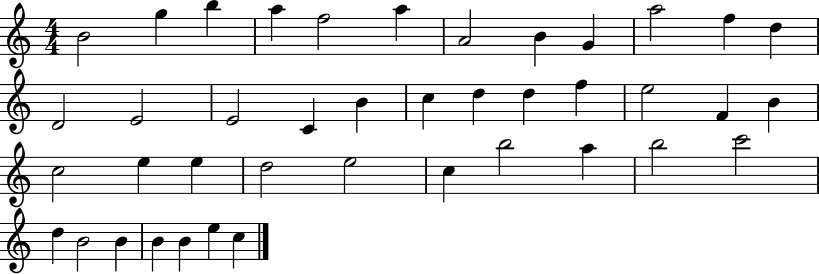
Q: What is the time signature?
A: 4/4